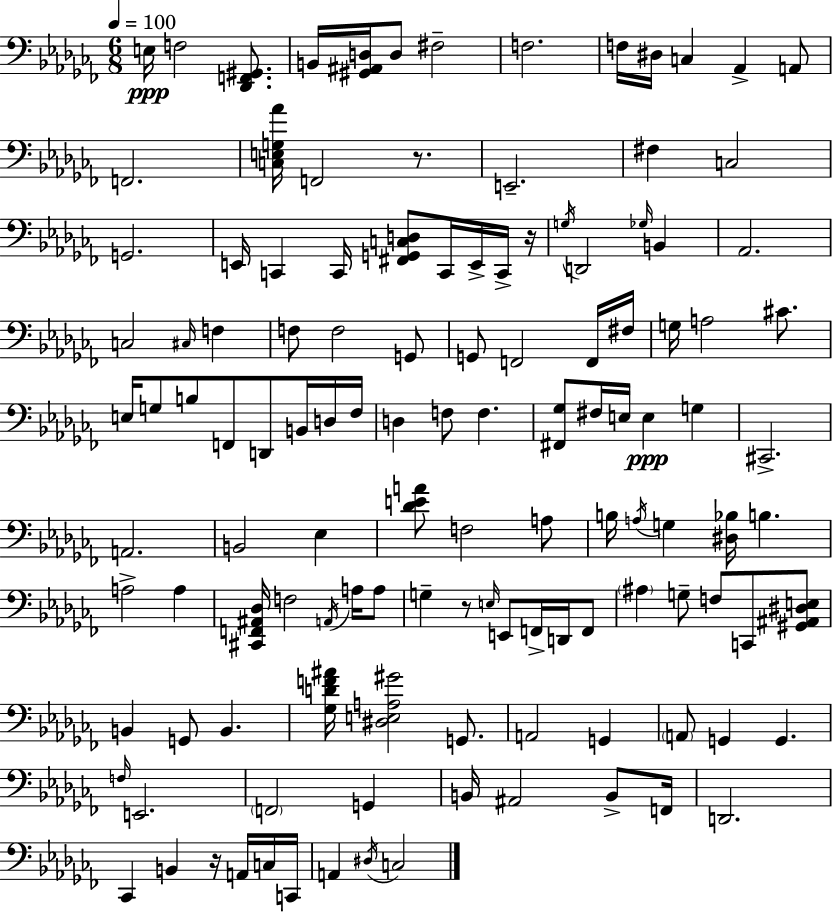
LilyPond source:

{
  \clef bass
  \numericTimeSignature
  \time 6/8
  \key aes \minor
  \tempo 4 = 100
  e16\ppp f2 <des, f, gis,>8. | b,16 <gis, ais, d>16 d8 fis2-- | f2. | f16 dis16 c4 aes,4-> a,8 | \break f,2. | <c e g aes'>16 f,2 r8. | e,2.-- | fis4 c2 | \break g,2. | e,16 c,4 c,16 <fis, g, c d>8 c,16 e,16-> c,16-> r16 | \acciaccatura { g16 } d,2 \grace { ges16 } b,4 | aes,2. | \break c2 \grace { cis16 } f4 | f8 f2 g,8 | g,8 f,2 f,16 fis16 | g16 a2 cis'8. | \break e16 g8 b8 f,8 d,8 b,16 d16 fes16 | d4 f8 f4. | <fis, ges>8 fis16 e16 e4\ppp g4 | cis,2.-> | \break a,2. | b,2 ees4 | <des' e' a'>8 f2 a8 | b16 \acciaccatura { a16 } g4 <dis bes>16 b4. | \break a2-> a4 | <cis, f, ais, des>16 f2 \acciaccatura { a,16 } a16 a8 | g4-- r8 \grace { e16 } e,8 f,16-> d,16 f,8 | \parenthesize ais4 g8-- f8 c,8 <gis, ais, dis e>8 | \break b,4 g,8 b,4. | <ges d' f' ais'>16 <dis e a gis'>2 g,8. | a,2 g,4 | \parenthesize a,8 g,4 g,4. | \break \grace { f16 } e,2. | \parenthesize f,2 g,4 | b,16 ais,2 b,8-> f,16 | d,2. | \break ces,4 b,4 r16 a,16 c16 c,16 | a,4 \acciaccatura { dis16 } c2 | \bar "|."
}